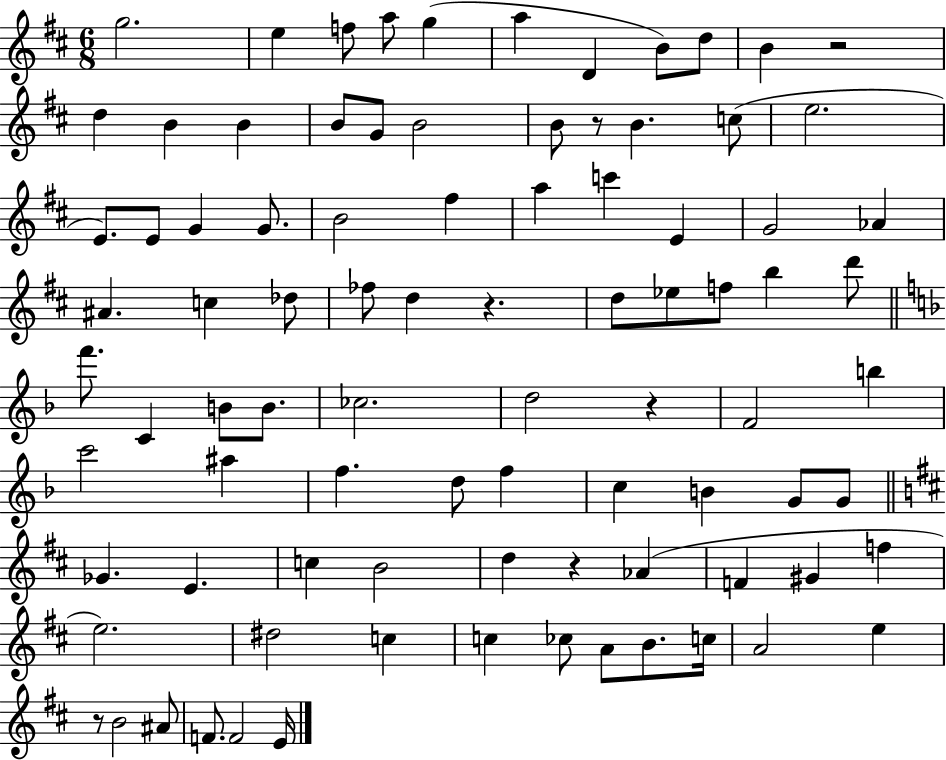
G5/h. E5/q F5/e A5/e G5/q A5/q D4/q B4/e D5/e B4/q R/h D5/q B4/q B4/q B4/e G4/e B4/h B4/e R/e B4/q. C5/e E5/h. E4/e. E4/e G4/q G4/e. B4/h F#5/q A5/q C6/q E4/q G4/h Ab4/q A#4/q. C5/q Db5/e Fb5/e D5/q R/q. D5/e Eb5/e F5/e B5/q D6/e F6/e. C4/q B4/e B4/e. Cb5/h. D5/h R/q F4/h B5/q C6/h A#5/q F5/q. D5/e F5/q C5/q B4/q G4/e G4/e Gb4/q. E4/q. C5/q B4/h D5/q R/q Ab4/q F4/q G#4/q F5/q E5/h. D#5/h C5/q C5/q Cb5/e A4/e B4/e. C5/s A4/h E5/q R/e B4/h A#4/e F4/e. F4/h E4/s